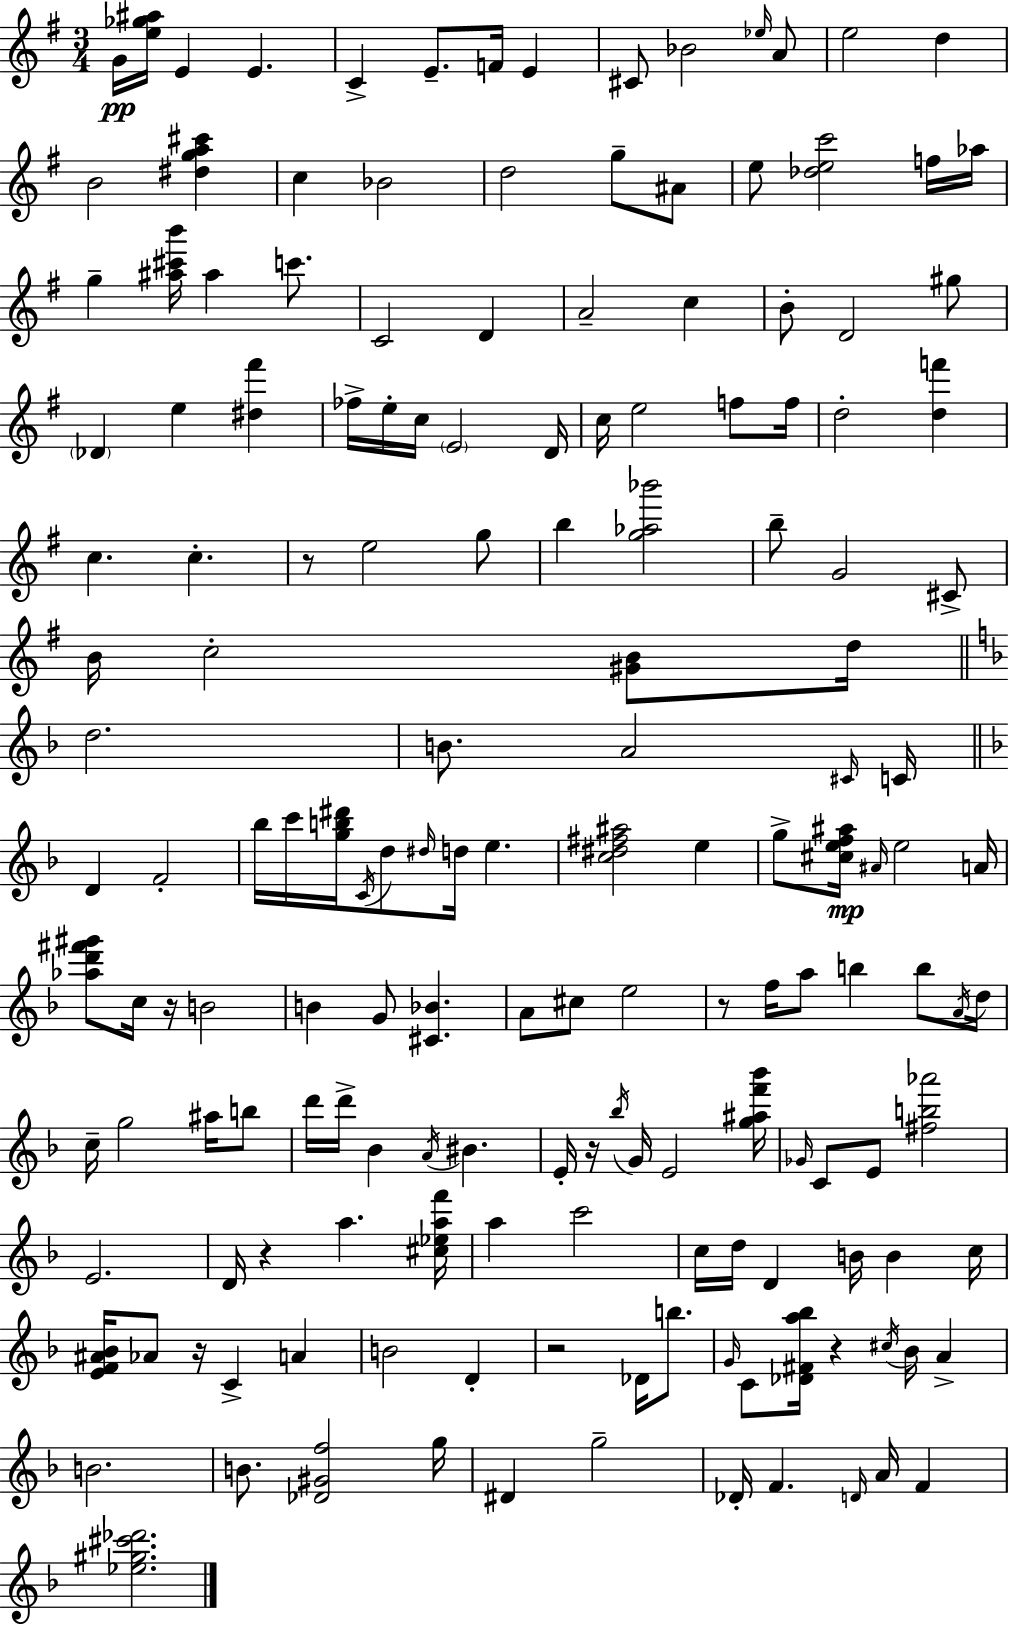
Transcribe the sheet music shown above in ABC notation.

X:1
T:
M:3/4
L:1/8
K:G
!pp!G/2 [e_g^a]/2 E2 E3 | !accent!C2 !tenuto!E3/2 =F/2 E2 | ^C _B4 {_e/2} A | e4 d2 |
B4 [^dga^c']2 | c2 _B4 | d4 !tenuto!g ^A | e [_dec']4 =f/2 _a/2 |
!tenuto!g2 [^a^c'b']/2 ^a2 =c'3/2 | C4 D2 | !tenuto!A4 c2 | .B D4 ^g |
_D2 e2 [^df']2 | !accent!_f/2 .e/2 c/2 E4 D/2 | c/2 e4 =f =f/2 | .d4 [d=f']2 |
c3 .c3 | z e4 g | b2 [g_a_b']4 | !tenuto!b G4 !accent!^C |
B/2 .c4 [^GB] d/2 ||
K:Dm
d6 | =B3/2 A4 {^C/2} =C/2 ||
K:F
D2 .F4 | b/2 c'/2 [g=b^d']/2 {/C/2} =d {^d/2} =d/2 e3 | [c^d^f^a]4 e2 | !accent!g !mp![^cef^a]/2 {^A/2} e4 =A/2 |
[_ad'^f'^g'] c/2 z/2 =B4 | =B2 G [^C_B]3 | A ^c e4 | z f/2 a =b2 =b {/A/2} d/2 |
!tenuto!c/2 g4 ^a/2 =b | d'/2 !accent!d'/2 B2 {/A/2} ^B3 | .E/2 z/2 {/b/2} G/2 E4 [g^af'b']/2 | {_G/2} C E [^f=b_a']4 |
E6 | D/2 z2 a3 [^c_eaf']/2 | a2 c'4 | c/2 d/2 D2 =B/2 =B2 c/2 |
[EF^AB]/2 _A z/2 !accent!C2 =A2 | =B4 .D2 | z4 _D/2 =b3/2 | {G/2} C [_D^Fab]/2 z2 {/^c/2} B/2 !accent!A2 |
=B6 | =B3/2 [_D^Gf]4 =g/2 | ^D2 !tenuto!g4 | ._D/2 F3 {=D/2} A/2 F2 |
[_e^g^c'_d']6 |]